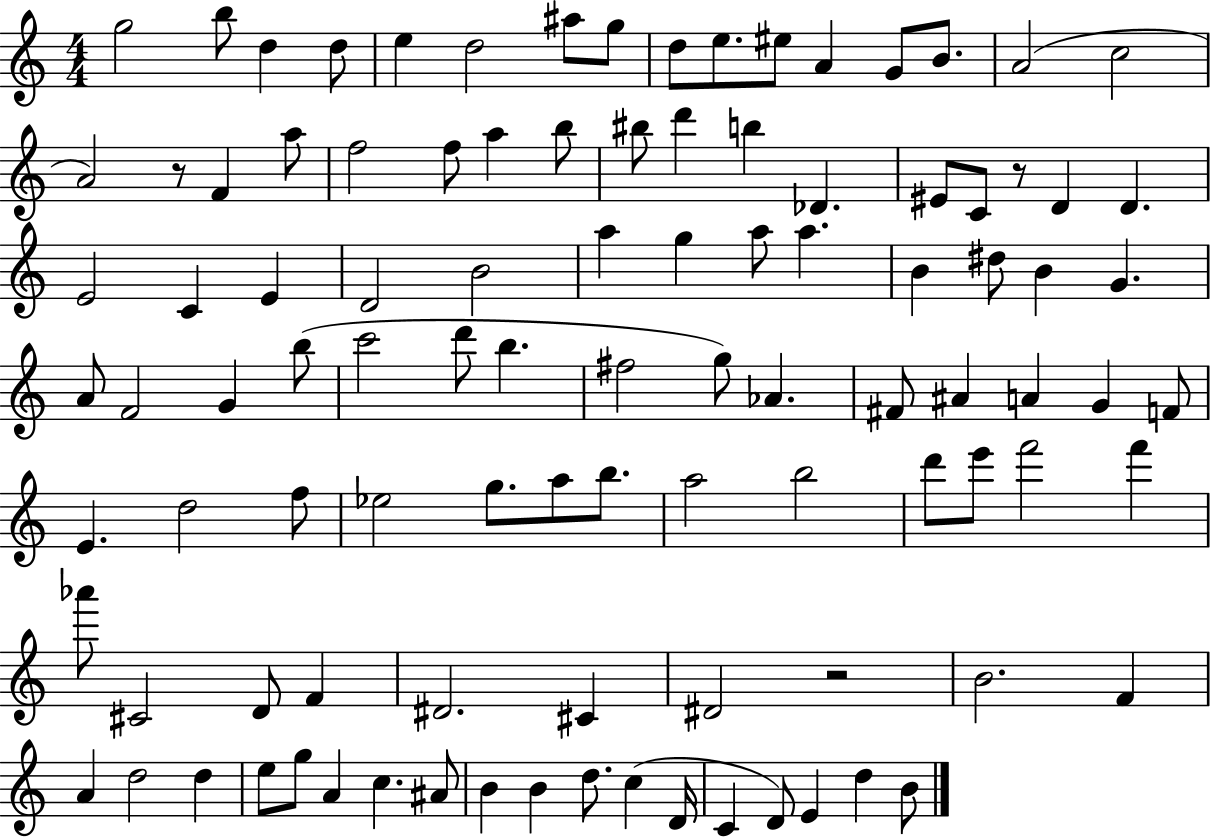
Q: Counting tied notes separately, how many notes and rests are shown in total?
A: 102